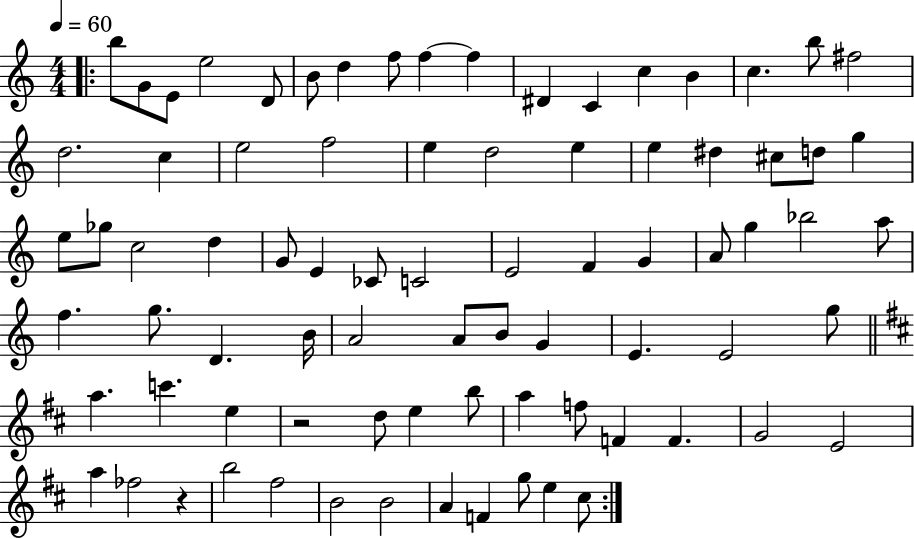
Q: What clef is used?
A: treble